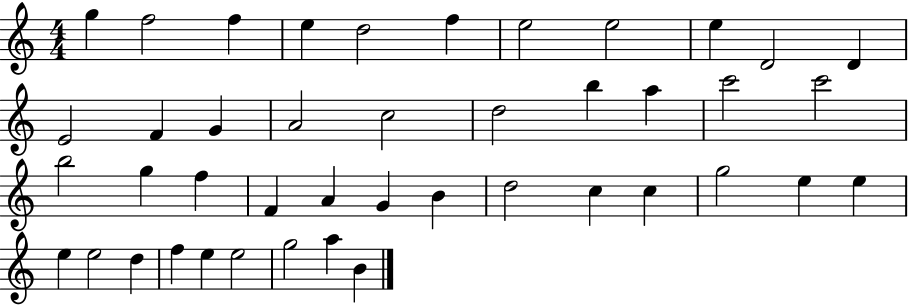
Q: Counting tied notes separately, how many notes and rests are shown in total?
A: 43